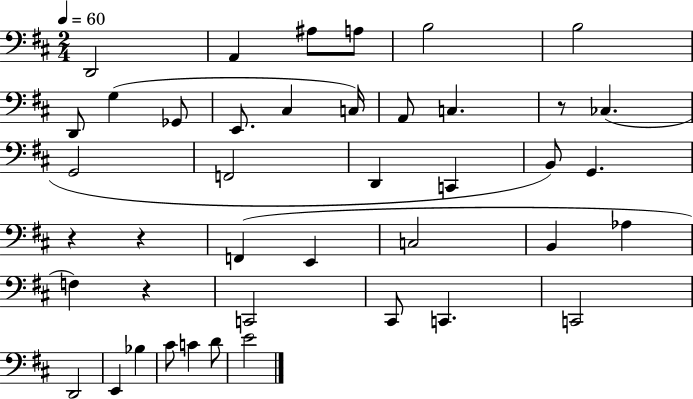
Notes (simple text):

D2/h A2/q A#3/e A3/e B3/h B3/h D2/e G3/q Gb2/e E2/e. C#3/q C3/s A2/e C3/q. R/e Cb3/q. G2/h F2/h D2/q C2/q B2/e G2/q. R/q R/q F2/q E2/q C3/h B2/q Ab3/q F3/q R/q C2/h C#2/e C2/q. C2/h D2/h E2/q Bb3/q C#4/e C4/q D4/e E4/h